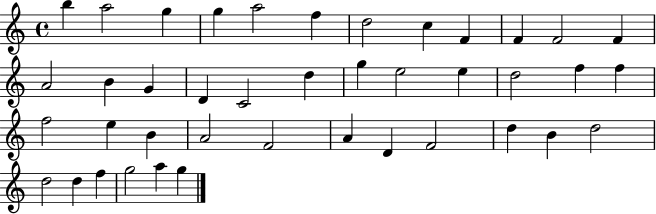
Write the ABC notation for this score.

X:1
T:
M:C
L:1/8
K:C
b2 a4 g2 | g2 a4 f2 | d4 c2 F2 | F2 F4 F2 |
A4 B2 G2 | D2 C4 d2 | g2 e4 e2 | d4 f2 f2 |
f4 e2 B2 | A4 F4 | A2 D2 F4 | d2 B2 d4 |
d4 d2 f2 | g4 a2 g2 |]